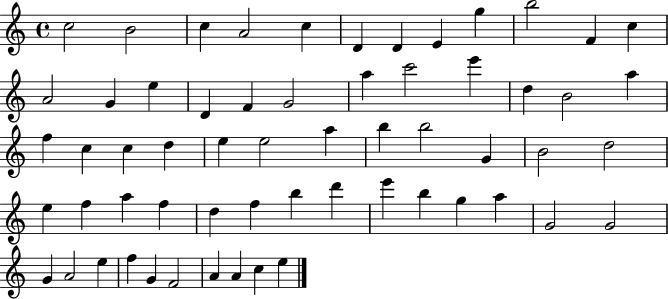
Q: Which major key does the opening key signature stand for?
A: C major